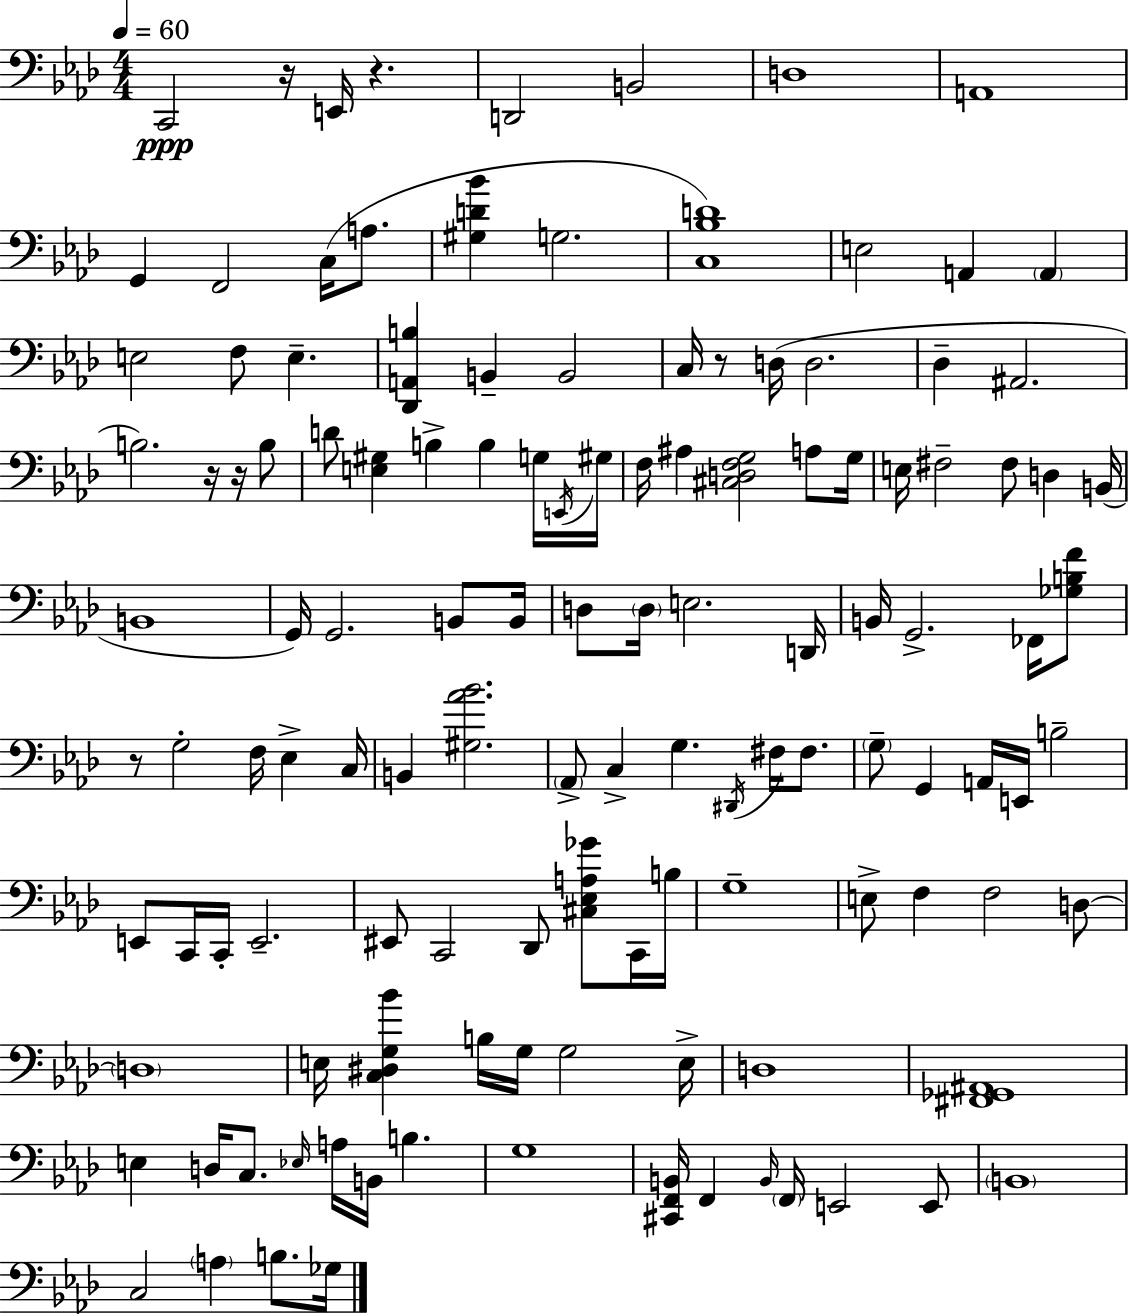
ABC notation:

X:1
T:
M:4/4
L:1/8
Q:1/4=60
K:Fm clef=bass
!ppp!C,,4 z/2 =E,,/2 z3 | =D,,4 =B,,4 | =D,8 | =A,,8 |
G,,2 F,,4 (C,/2 =A,3/2 | [^G,=DB]2 =G,6 | [C,B,=D]8) | =E,4 =A,,2 =A,,2 |
=E,4 F, !tenuto!=E,3 | [D,,=A,,=B,]2 !tenuto!=B,,2 =B,,4 | C,/2 z (=D,/2 =D,6 | !tenuto!D,2 ^A,,6 |
=B,6) z/2 z/2 =B, | =D [=E,^G,]2 !accent!=B,2 =B,2 =G,/2 {/=E,,/2} ^G,/2 | F,/2 ^A,2 [^C,=D,F,G,]4 =A, G,/2 | =E,/2 !tenuto!^F,4 ^F, =D,2 (=B,,/2 |
=B,,8 | G,,/2) G,,6 =B,, =B,,/2 | =D, =D,/2 =E,6 =D,,/2 | =B,,/2 !accent!G,,6 _F,,/2 [_G,=B,=F] |
z .G,4 F,/2 !accent!E,2 C,/2 | =B,,2 [^G,A_B]6 | !accent!A,, !accent!C,2 G,3 {/^D,,/2} ^F,/2 ^F,3/2 | !tenuto!G, G,,2 =A,,/2 =E,,/2 !tenuto!=B,4 |
=E,, C,,/2 .C,,/2 !tenuto!=E,,6 | ^E,, C,,4 D,, [^C,_E,=A,_G] =C,,/2 =B,/2 | !tenuto!G,8 | !accent!=E, F,2 F,4 =D,- |
=D,8 | =E,/2 [C,^D,G,B]2 =B,/2 G,/2 G,4 !accent!=E,/2 | =D,8 | [^F,,_G,,^A,,]8 |
=E,2 =D,/2 C,3/2 {_E,/2} =A,/2 =B,,/2 =B,3 | G,8 | [^C,,F,,=B,,]/2 F,,2 {=B,,/2} F,,/2 =E,,4 =E,, | =B,,8 |
C,4 =A,2 =B,3/2 _G,/2 |]